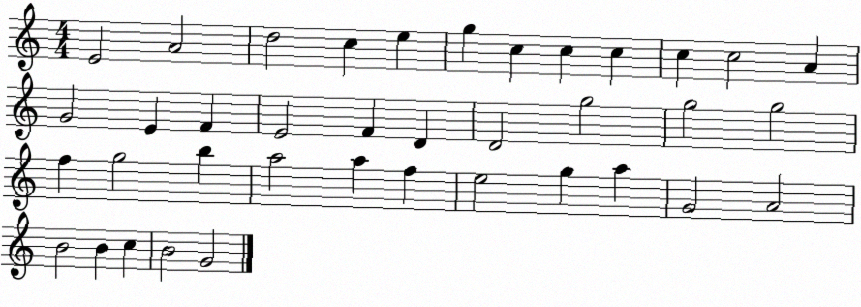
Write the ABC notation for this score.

X:1
T:
M:4/4
L:1/8
K:C
E4 A4 | d4 c2 e2 | g2 c2 c2 c2 | c2 c4 A2 |
G4 E2 F2 | E4 F2 D2 | D4 g4 | g4 g4 |
f2 g4 b2 | a4 a2 f2 | e4 g2 a2 | G4 A4 |
B4 B2 c2 | B4 G4 |]